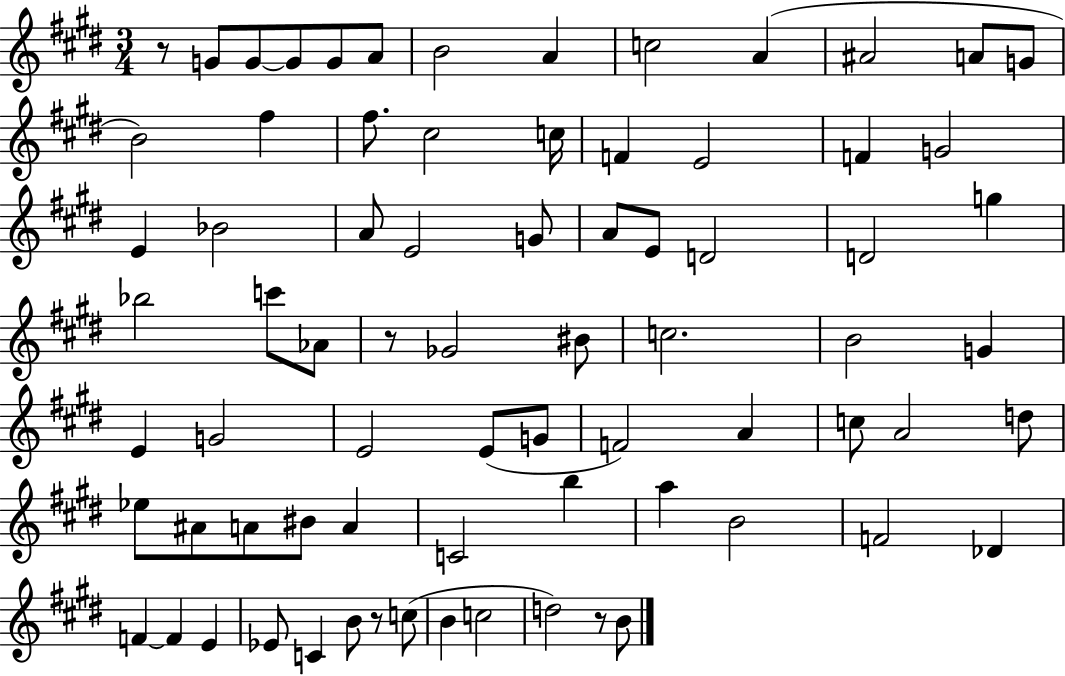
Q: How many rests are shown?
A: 4